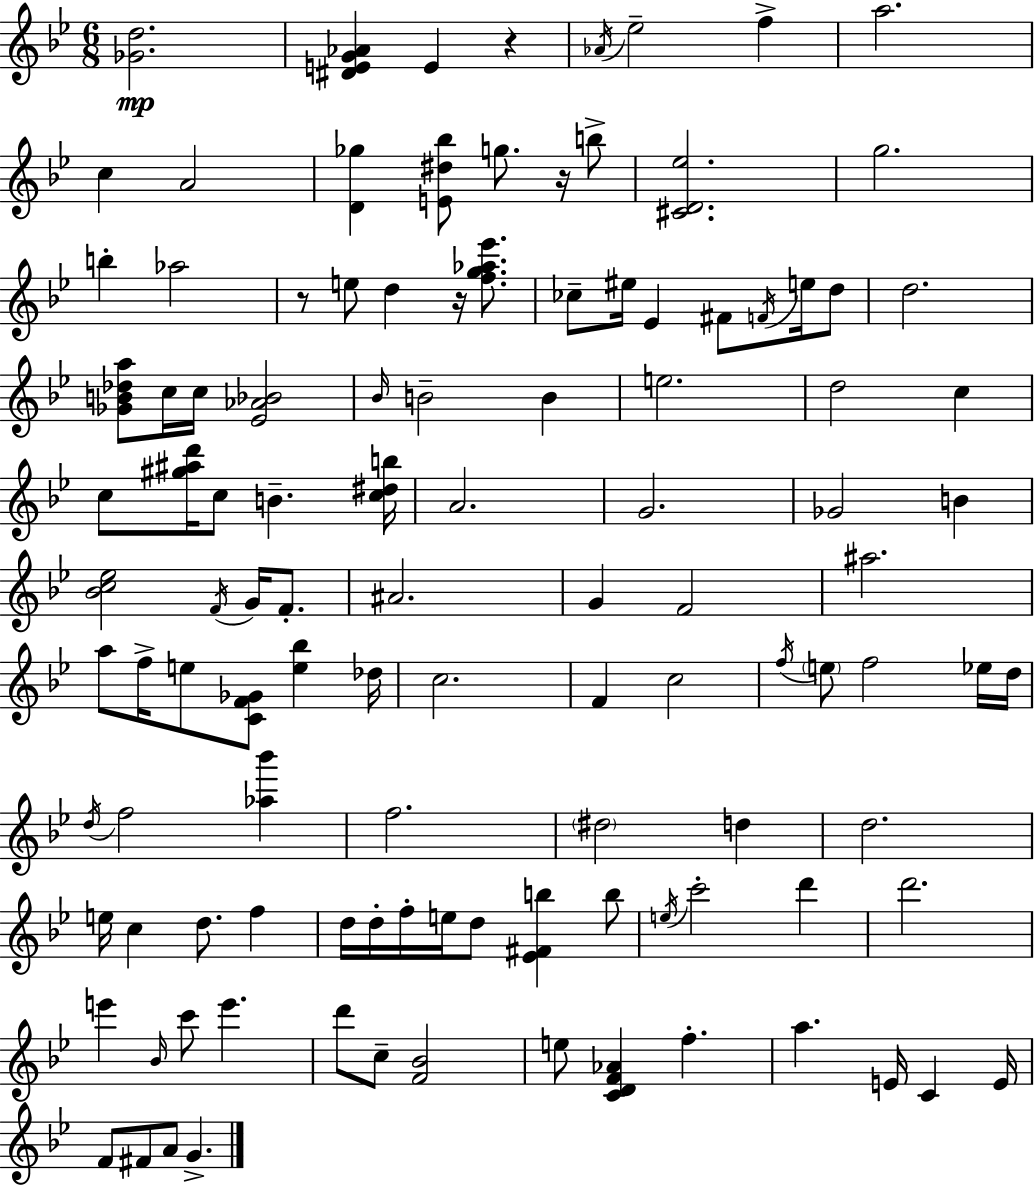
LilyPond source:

{
  \clef treble
  \numericTimeSignature
  \time 6/8
  \key bes \major
  <ges' d''>2.\mp | <dis' e' g' aes'>4 e'4 r4 | \acciaccatura { aes'16 } ees''2-- f''4-> | a''2. | \break c''4 a'2 | <d' ges''>4 <e' dis'' bes''>8 g''8. r16 b''8-> | <cis' d' ees''>2. | g''2. | \break b''4-. aes''2 | r8 e''8 d''4 r16 <f'' g'' aes'' ees'''>8. | ces''8-- eis''16 ees'4 fis'8 \acciaccatura { f'16 } e''16 d''8 | d''2. | \break <ges' b' des'' a''>8 c''16 c''16 <ees' aes' bes'>2 | \grace { bes'16 } b'2-- b'4 | e''2. | d''2 c''4 | \break c''8 <gis'' ais'' d'''>16 c''8 b'4.-- <c'' dis'' b''>16 | a'2. | g'2. | ges'2 b'4 | \break <bes' c'' ees''>2 \acciaccatura { f'16 } g'16 f'8.-. | ais'2. | g'4 f'2 | ais''2. | \break a''8 f''16-> e''8 <c' f' ges'>8 <e'' bes''>4 des''16 | c''2. | f'4 c''2 | \acciaccatura { f''16 } \parenthesize e''8 f''2 ees''16 d''16 | \break \acciaccatura { d''16 } f''2 <aes'' bes'''>4 | f''2. | \parenthesize dis''2 d''4 | d''2. | \break e''16 c''4 d''8. f''4 | d''16 d''16-. f''16-. e''16 d''8 <ees' fis' b''>4 b''8 | \acciaccatura { e''16 } c'''2-. d'''4 | d'''2. | \break e'''4 \grace { bes'16 } c'''8 e'''4. | d'''8 c''8-- <f' bes'>2 | e''8 <c' d' f' aes'>4 f''4.-. | a''4. e'16 c'4 e'16 | \break f'8 fis'8 a'8 g'4.-> | \bar "|."
}